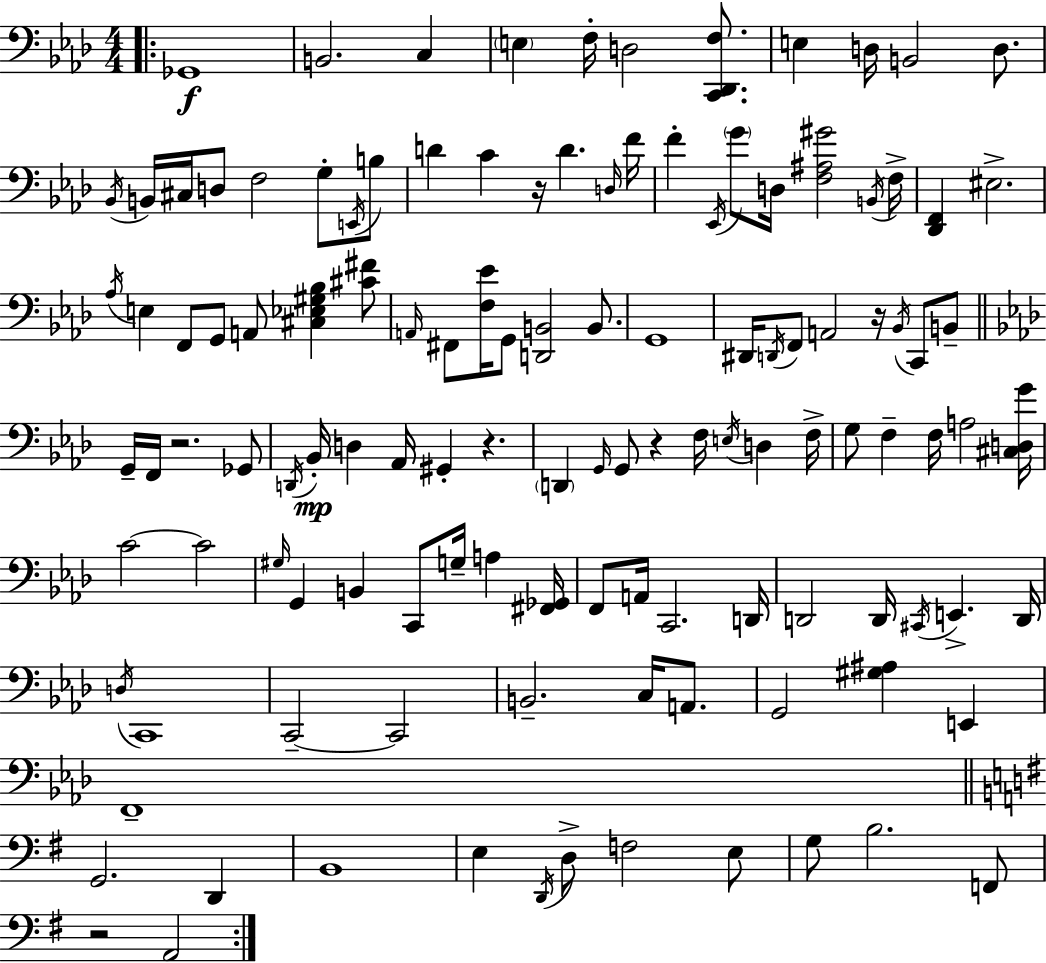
Gb2/w B2/h. C3/q E3/q F3/s D3/h [C2,Db2,F3]/e. E3/q D3/s B2/h D3/e. {Bb2/s} B2/s C#3/s D3/e F3/h G3/e {E2/s} B3/e D4/q C4/q R/s D4/q. {D3/s} F4/s F4/q {Eb2/s} G4/e D3/s [F3,A#3,G#4]/h {B2/s} F3/s [Db2,F2]/q E#3/h. {Ab3/s} E3/q F2/e G2/e A2/e [C#3,Eb3,G#3,Bb3]/q [C#4,F#4]/e {A2/s} F#2/e [F3,Eb4]/s G2/e [D2,B2]/h B2/e. G2/w D#2/s {D2/s} F2/e A2/h R/s {Bb2/s} C2/e B2/e G2/s F2/s R/h. Gb2/e {D2/s} Bb2/s D3/q Ab2/s G#2/q R/q. D2/q {G2/s} G2/e R/q F3/s {E3/s} D3/q F3/s G3/e F3/q F3/s A3/h [C#3,D3,G4]/s C4/h C4/h {G#3/s} G2/q B2/q C2/e G3/s A3/q [F#2,Gb2]/s F2/e A2/s C2/h. D2/s D2/h D2/s {C#2/s} E2/q. D2/s {D3/s} C2/w C2/h C2/h B2/h. C3/s A2/e. G2/h [G#3,A#3]/q E2/q F2/w G2/h. D2/q B2/w E3/q {D2/s} D3/e F3/h E3/e G3/e B3/h. F2/e R/h A2/h